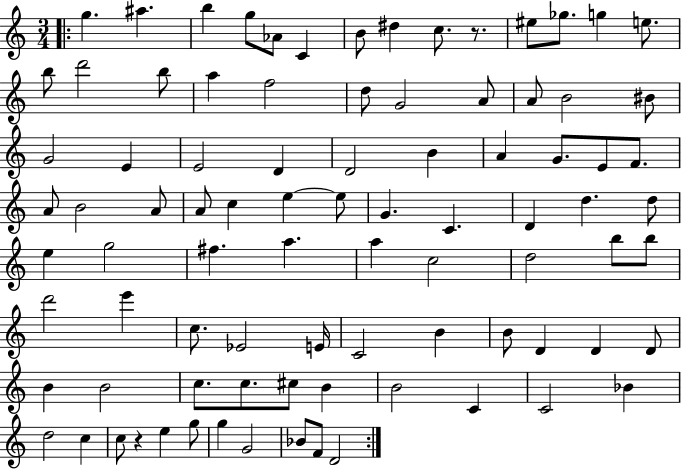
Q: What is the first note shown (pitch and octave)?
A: G5